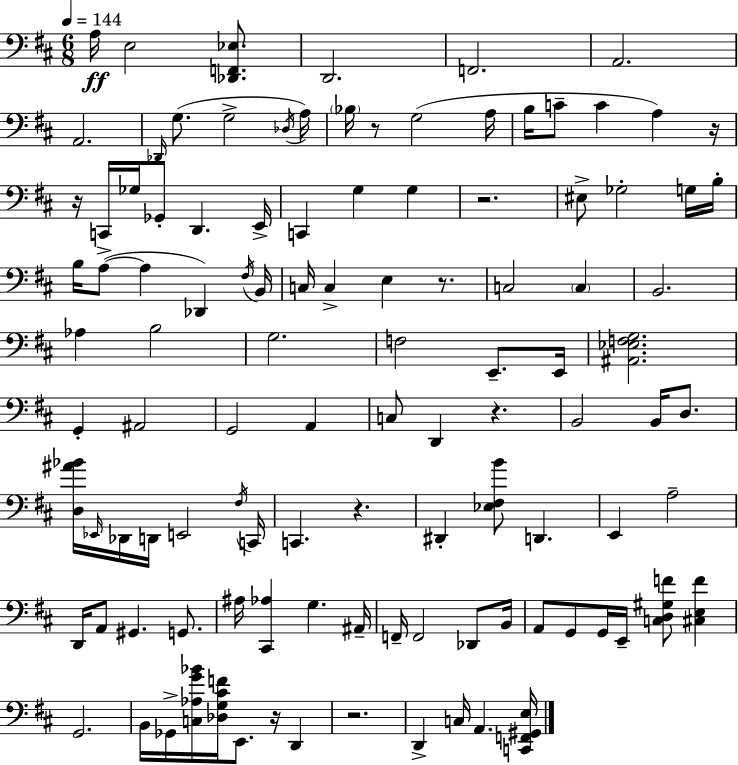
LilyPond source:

{
  \clef bass
  \numericTimeSignature
  \time 6/8
  \key d \major
  \tempo 4 = 144
  a16\ff e2 <des, f, ees>8. | d,2. | f,2. | a,2. | \break a,2. | \grace { des,16 } g8.( g2-> \acciaccatura { des16 }) a16 | \parenthesize bes16 r8 g2( a16 | b16 c'8-- c'4 a4) r16 | \break r16 c,16 ges16 ges,8-. d,4. e,16-> | c,4 g4 g4 | r2. | eis8-> ges2-. g16 b16-. | \break b16 a8->~( a4 des,4) \acciaccatura { fis16 } b,16 | c16 c4-> e4 r8. | c2 \parenthesize c4 | b,2. | \break aes4 b2 | g2. | f2 e,8.-- e,16 | <ais, ees f g>2. | \break g,4-. ais,2 | g,2 a,4 | c8 d,4 r4. | b,2 b,16 d8. | \break <d ais' bes'>16 \grace { ees,16 } des,16 d,16 e,2 \acciaccatura { fis16 } c,16 | c,4. r4. | dis,4-. <ees fis b'>8 d,4. | e,4 a2-- | \break d,16 a,8 gis,4. g,8. | ais16 <cis, aes>4 g4. ais,16-- | f,16-- f,2 des,8 b,16 | a,8 g,8 g,16 e,16-- <c d gis f'>8 <cis e f'>4 | \break g,2. | b,16 ges,16-> <c aes g' bes'>16 <des g cis' f'>16 e,8. r16 d,4 | r2. | d,4-> c16 a,4. <c, f, gis, e>16 | \break \bar "|."
}